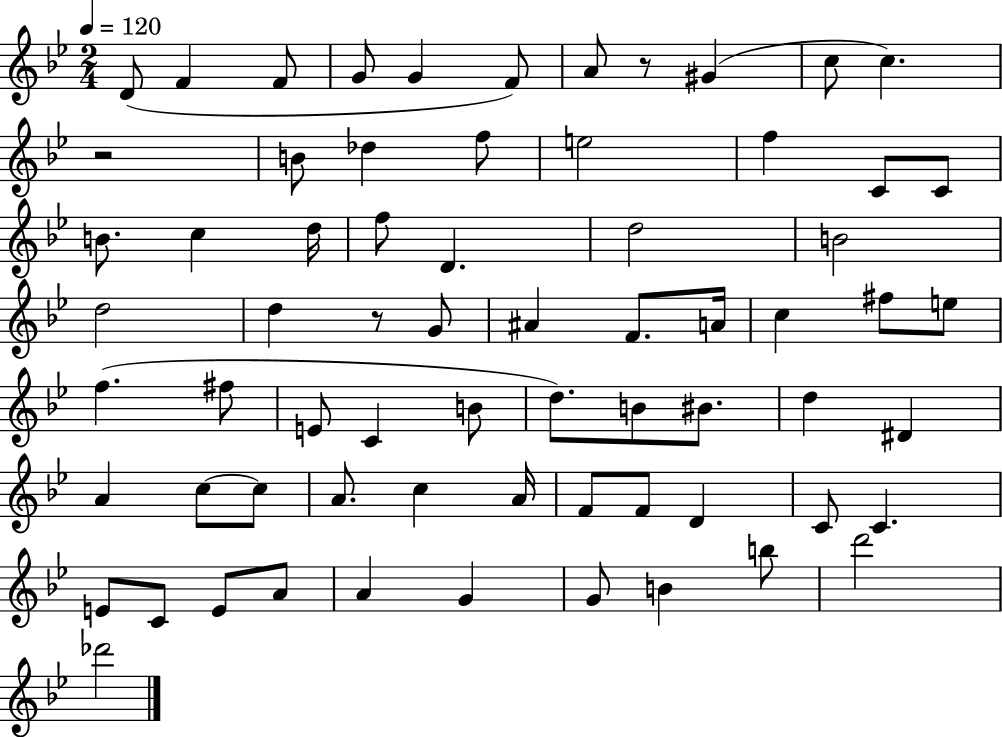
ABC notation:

X:1
T:
M:2/4
L:1/8
Q:1/4=120
K:Bb
(D F2 F | G G2 F) | A z (^G2 | c c3) |
z4 | =B _d2 f | =e4 | f2 C C |
=B3/2 c2 d/2 | f D3 | d4 | =B4 |
d4 | d2 z G | ^A2 F3/2 =A/2 | c2 ^f =e |
(f3 ^f | =E C2 =B | d3/2) =B ^B3/2 | d2 ^D2 |
A2 c- c | A3/2 c2 A/2 | F F D2 | C C3 |
=E C =E A | A2 G2 | G =B2 =b | d'4 |
_d'4 |]